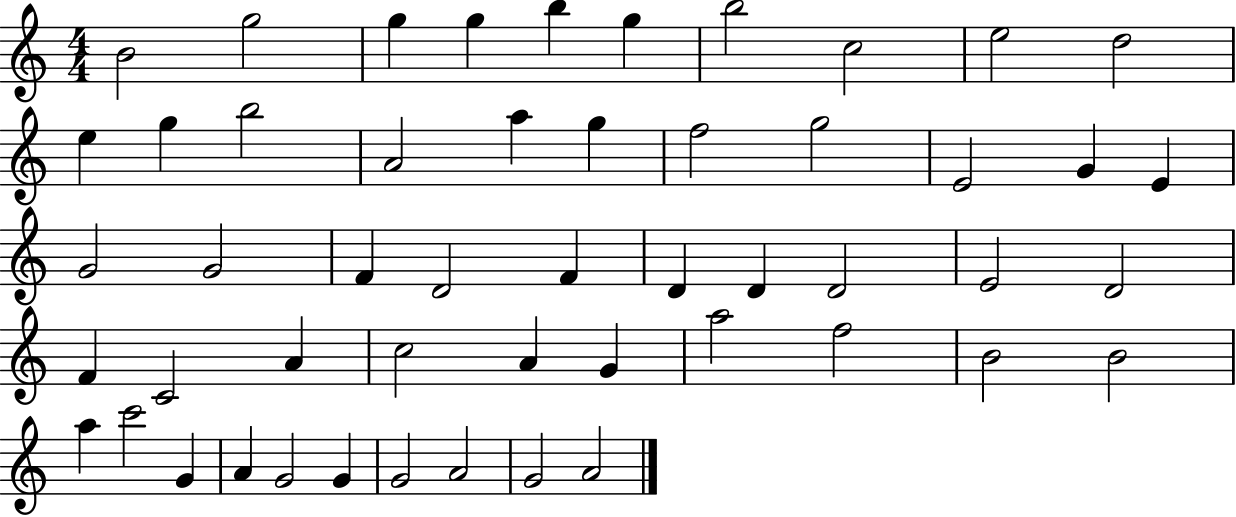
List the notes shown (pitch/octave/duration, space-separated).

B4/h G5/h G5/q G5/q B5/q G5/q B5/h C5/h E5/h D5/h E5/q G5/q B5/h A4/h A5/q G5/q F5/h G5/h E4/h G4/q E4/q G4/h G4/h F4/q D4/h F4/q D4/q D4/q D4/h E4/h D4/h F4/q C4/h A4/q C5/h A4/q G4/q A5/h F5/h B4/h B4/h A5/q C6/h G4/q A4/q G4/h G4/q G4/h A4/h G4/h A4/h